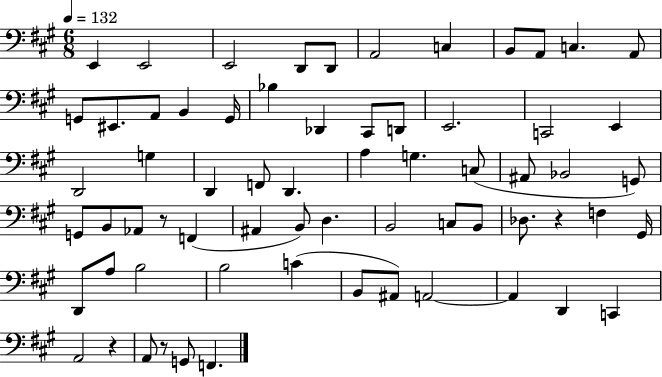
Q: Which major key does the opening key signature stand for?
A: A major